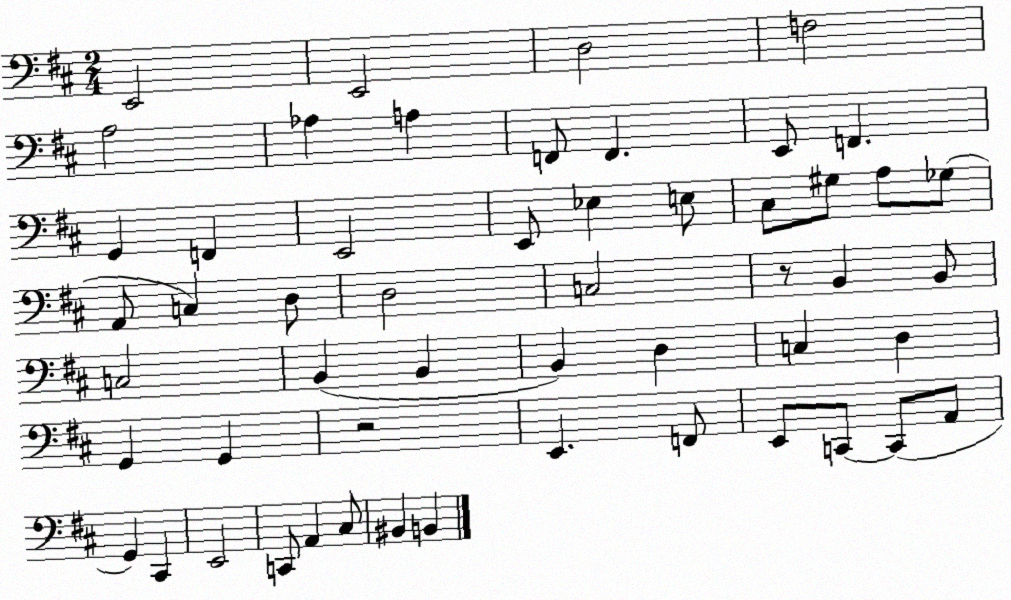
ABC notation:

X:1
T:
M:2/4
L:1/8
K:D clef=bass
E,,4 | E,,4 | D,4 | =F,4 |
A,4 | _A,2 =A,2 | =F,, =F,,3 | E,, =F,,3 |
G,,2 =F,,2 | E,,4 | E,, _E,2 =E, | C, ^G, A, (_G, |
A,, =C,2) D, | D,4 | =C,4 | z B,,2 B,, |
=C,4 | (B,,2 B,,2 | B,,2) D,2 | =C,2 D,2 |
G,,2 G,,2 | z4 | E,,3 =F,, | E,, =C,,- (=C,, A,, |
G,,2) C,,2 | E,,4 | =C,, A,,2 ^C, | ^B,,2 =B,,2 |]